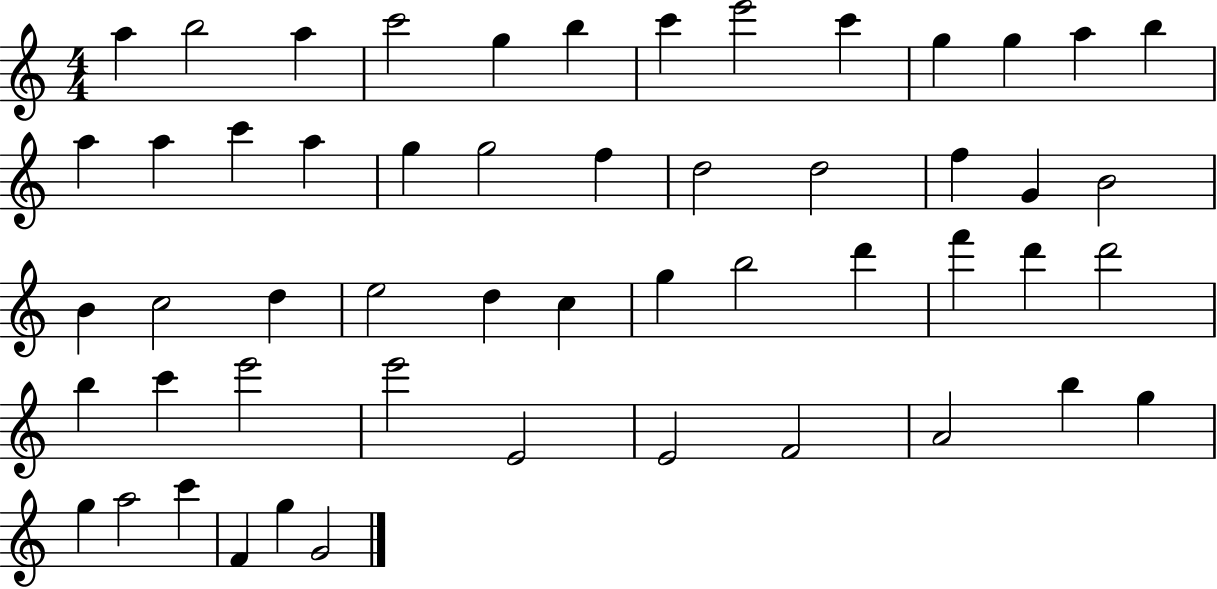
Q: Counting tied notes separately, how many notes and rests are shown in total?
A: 53